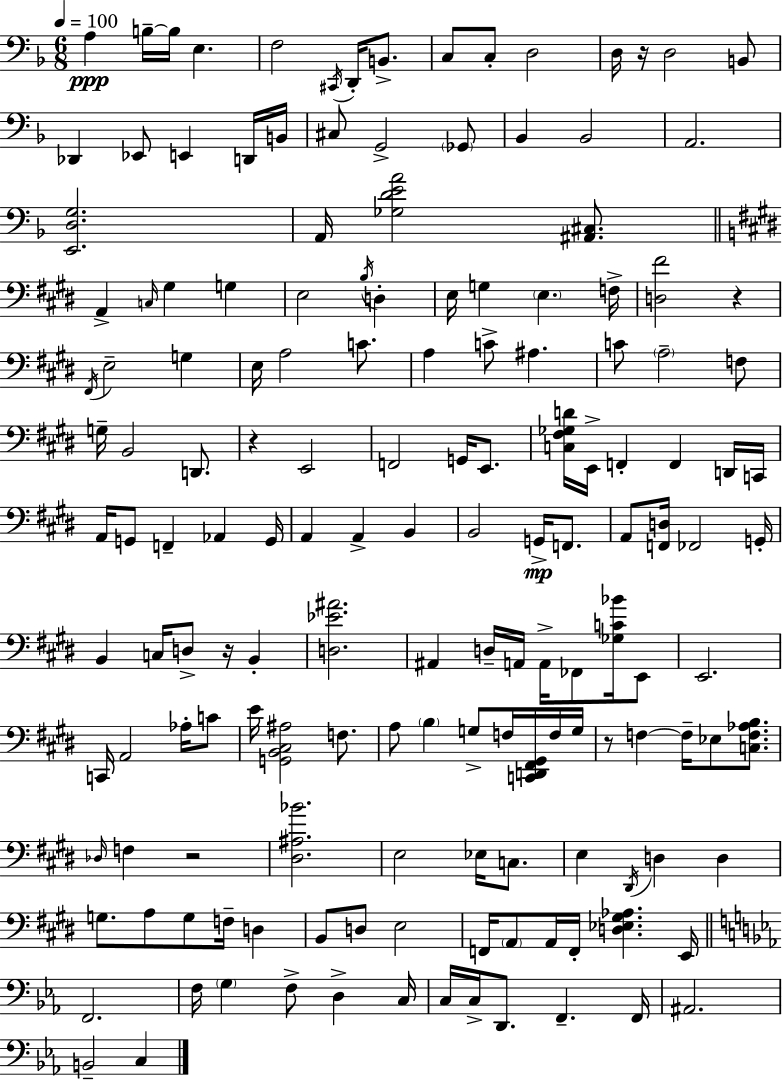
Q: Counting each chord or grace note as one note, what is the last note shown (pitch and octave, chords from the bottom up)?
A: C3